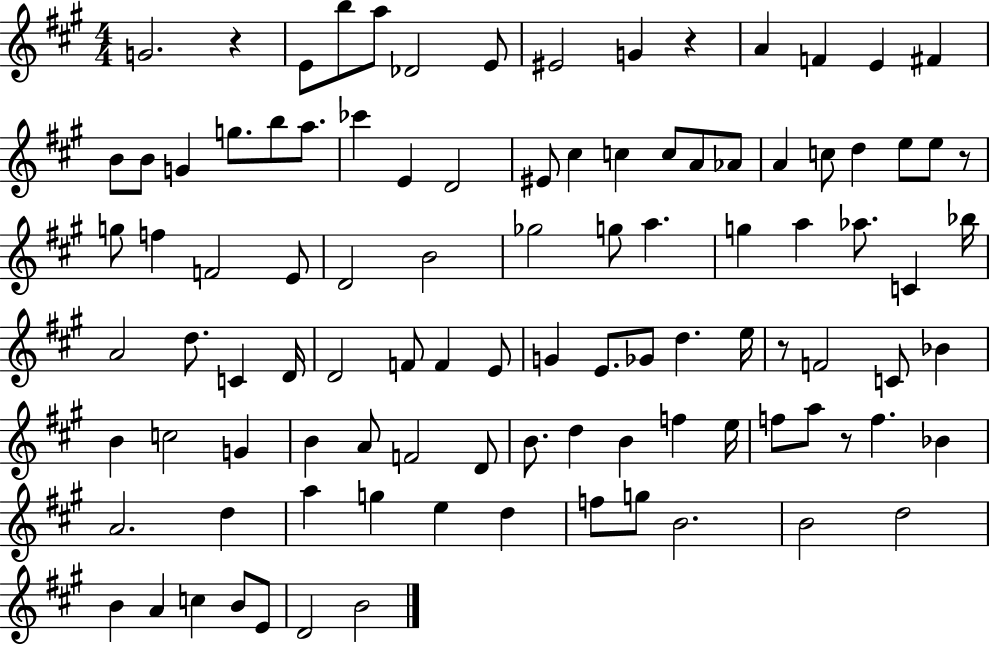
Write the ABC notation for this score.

X:1
T:
M:4/4
L:1/8
K:A
=G6 z2 | E b a _D4 E | ^E4 =G2 z2 | A2 =F2 E2 ^F2 |
B B =G2 =g3/2 b a3/2 | _c'2 E2 D4 | ^E c2 =c2 =c A _A | A2 =c d2 e e z |
=g =f2 =F4 E | D4 B4 | _g4 =g a3 | =g2 a2 _a3/2 =C2 _b/2 |
A4 d3/2 =C2 D/2 | D4 =F =F2 E | =G2 E3/2 _G d3 e/2 | z =F4 =C _B2 |
B2 =c4 =G2 | B2 A =F4 D | B3/2 d2 B2 =f2 e/2 | =f a z =f3 _B2 |
A6 d2 | a2 =g2 e2 d2 | =f =g B6 | B4 d4 |
B2 A2 =c2 B E | D4 B4 |]